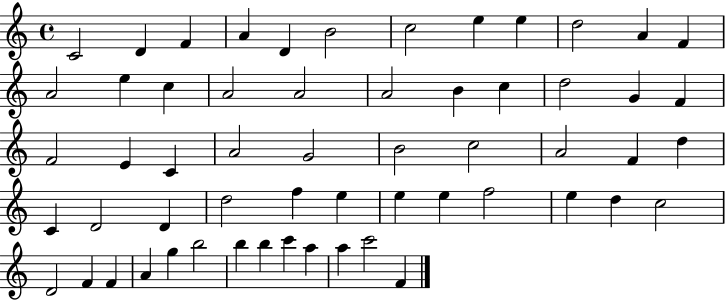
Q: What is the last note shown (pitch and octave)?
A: F4